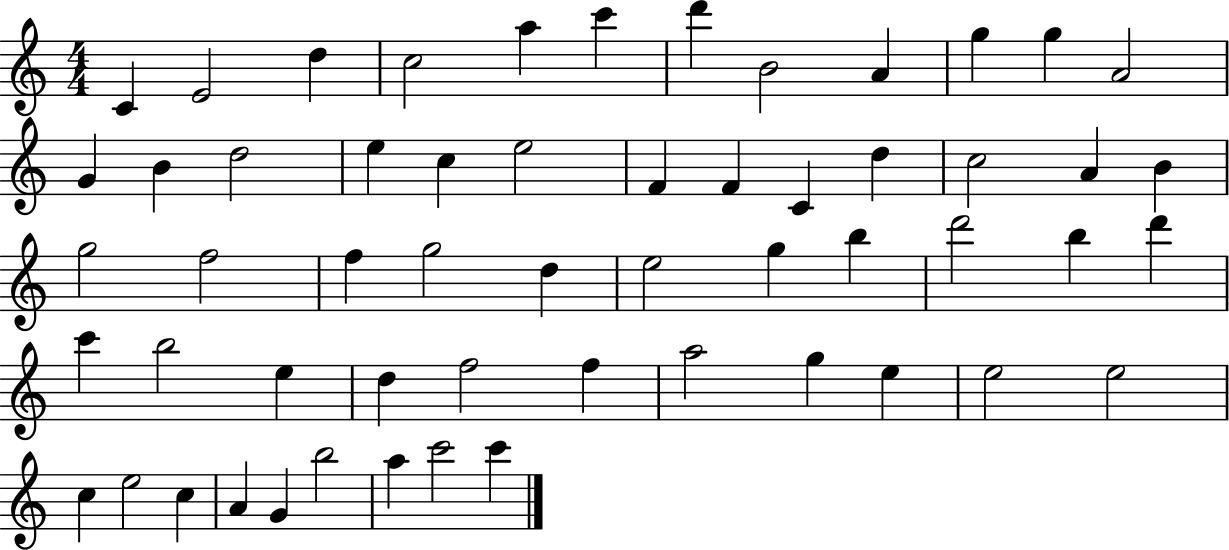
{
  \clef treble
  \numericTimeSignature
  \time 4/4
  \key c \major
  c'4 e'2 d''4 | c''2 a''4 c'''4 | d'''4 b'2 a'4 | g''4 g''4 a'2 | \break g'4 b'4 d''2 | e''4 c''4 e''2 | f'4 f'4 c'4 d''4 | c''2 a'4 b'4 | \break g''2 f''2 | f''4 g''2 d''4 | e''2 g''4 b''4 | d'''2 b''4 d'''4 | \break c'''4 b''2 e''4 | d''4 f''2 f''4 | a''2 g''4 e''4 | e''2 e''2 | \break c''4 e''2 c''4 | a'4 g'4 b''2 | a''4 c'''2 c'''4 | \bar "|."
}